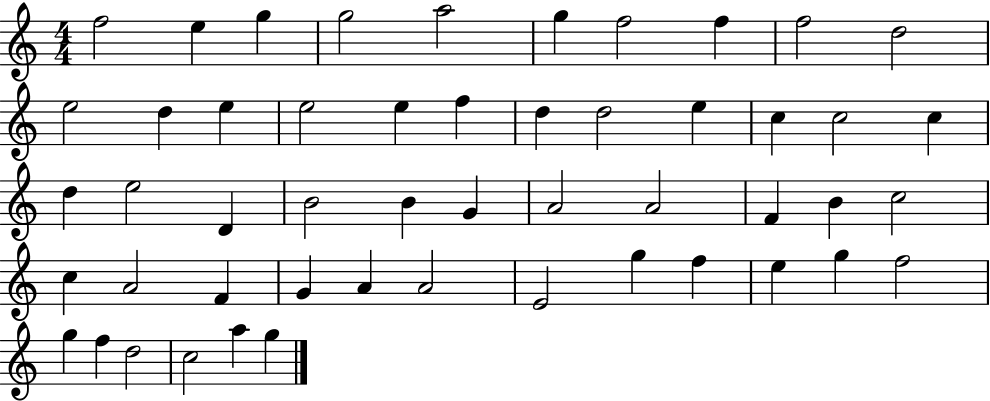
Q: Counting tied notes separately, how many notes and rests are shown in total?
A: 51